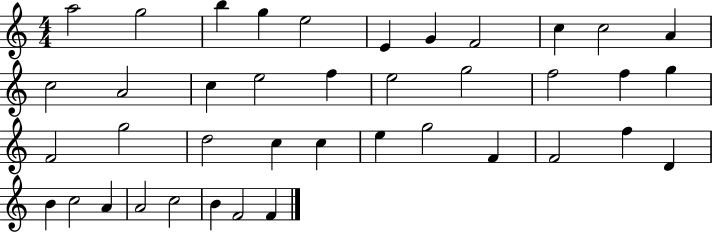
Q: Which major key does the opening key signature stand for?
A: C major